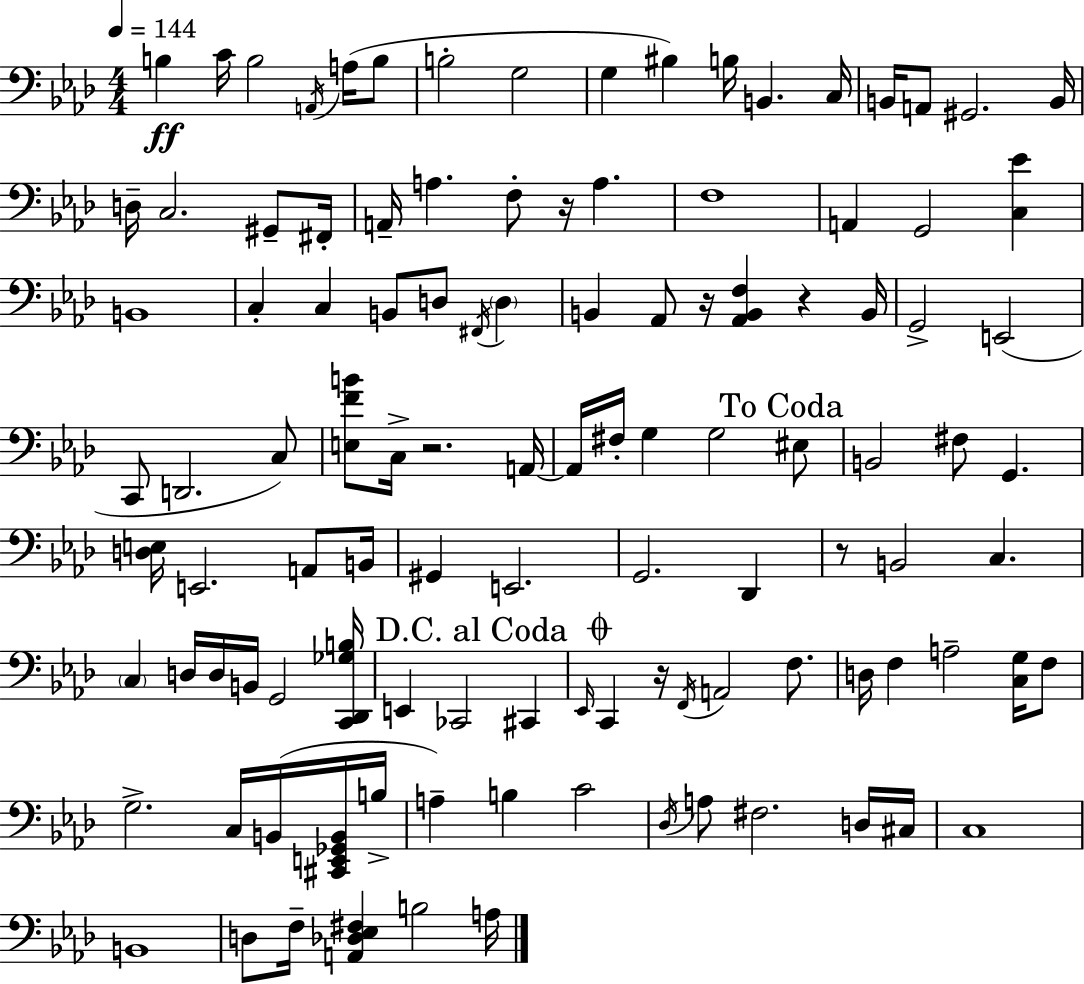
B3/q C4/s B3/h {A2/s} A3/s B3/e B3/h G3/h G3/q B#3/q B3/s B2/q. C3/s B2/s A2/e G#2/h. B2/s D3/s C3/h. G#2/e F#2/s A2/s A3/q. F3/e R/s A3/q. F3/w A2/q G2/h [C3,Eb4]/q B2/w C3/q C3/q B2/e D3/e {F#2/s} D3/q B2/q Ab2/e R/s [Ab2,B2,F3]/q R/q B2/s G2/h E2/h C2/e D2/h. C3/e [E3,F4,B4]/e C3/s R/h. A2/s A2/s F#3/s G3/q G3/h E#3/e B2/h F#3/e G2/q. [D3,E3]/s E2/h. A2/e B2/s G#2/q E2/h. G2/h. Db2/q R/e B2/h C3/q. C3/q D3/s D3/s B2/s G2/h [C2,Db2,Gb3,B3]/s E2/q Cb2/h C#2/q {Eb2/s} C2/q R/s {F2/s} A2/h F3/e. D3/s F3/q A3/h [C3,G3]/s F3/e G3/h. C3/s B2/s [C#2,E2,Gb2,B2]/s B3/s A3/q B3/q C4/h {Db3/s} A3/e F#3/h. D3/s C#3/s C3/w B2/w D3/e F3/s [A2,Db3,Eb3,F#3]/q B3/h A3/s